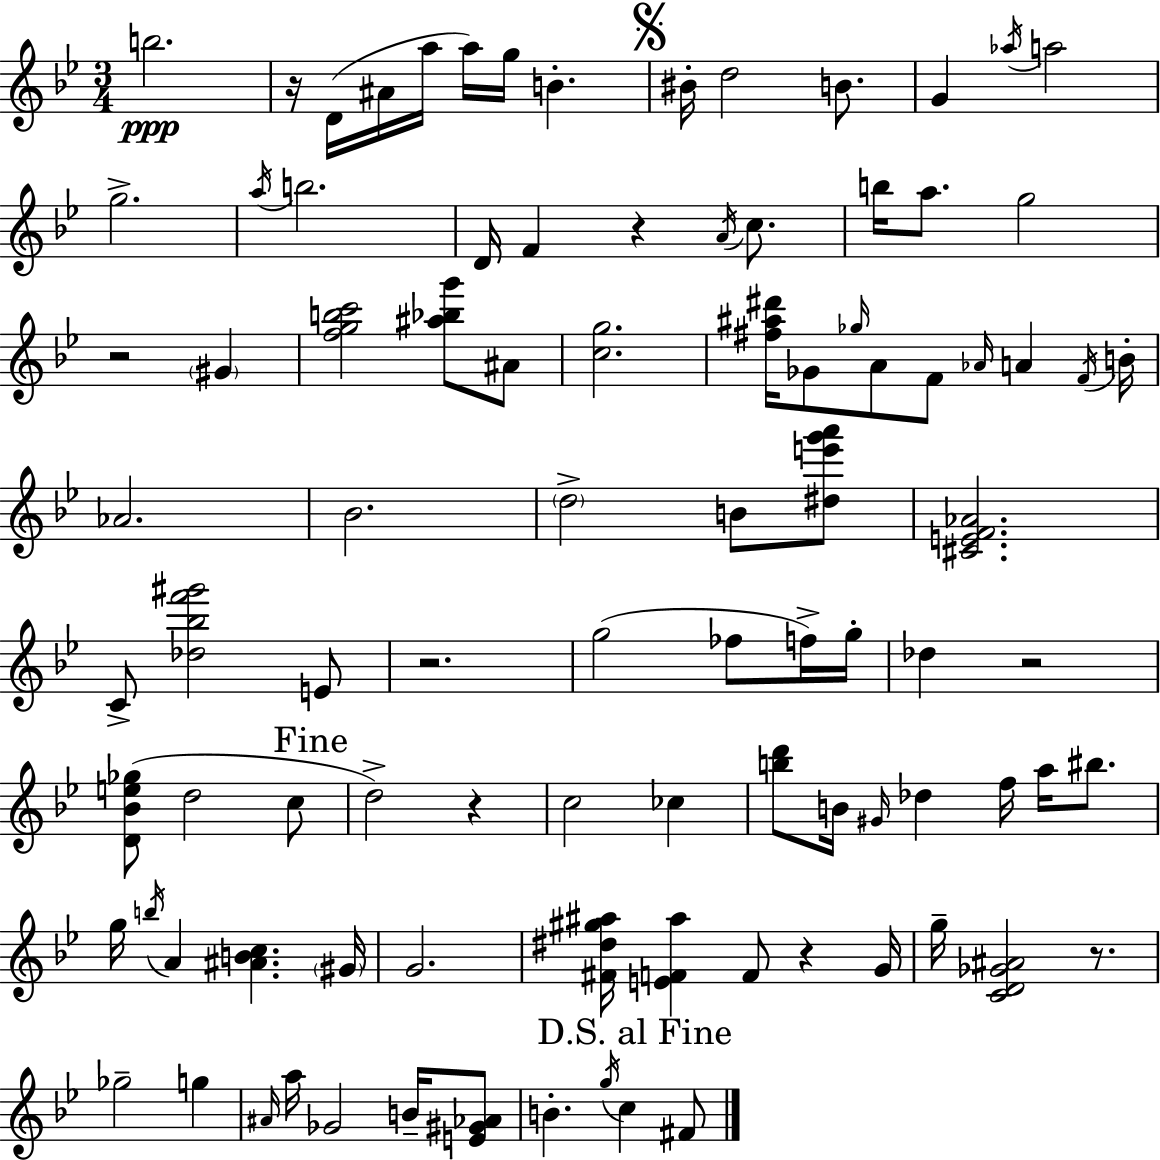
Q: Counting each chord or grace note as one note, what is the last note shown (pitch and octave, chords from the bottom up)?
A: F#4